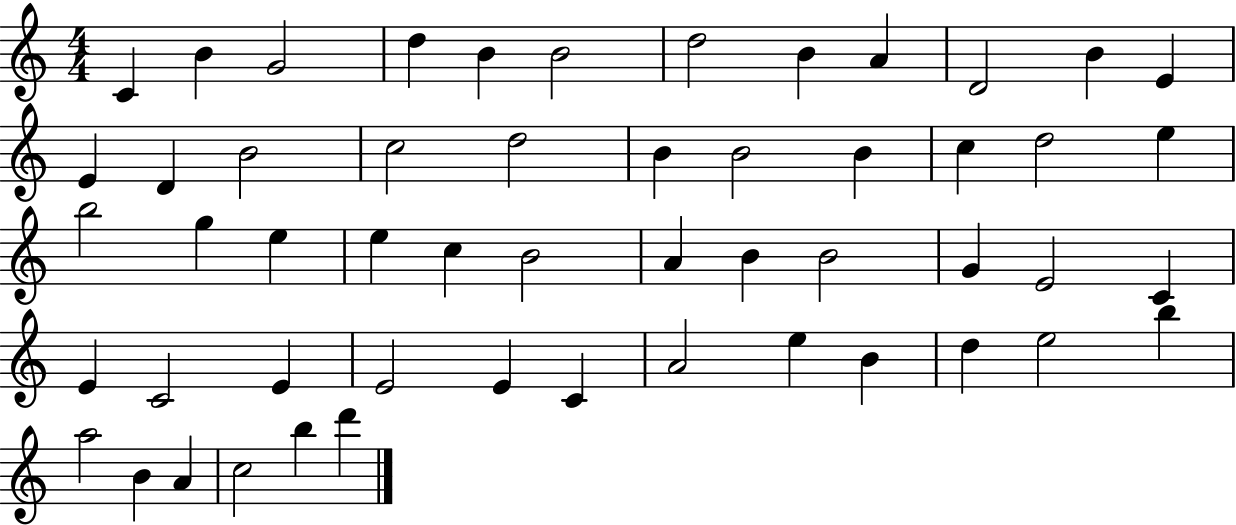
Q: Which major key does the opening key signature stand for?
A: C major